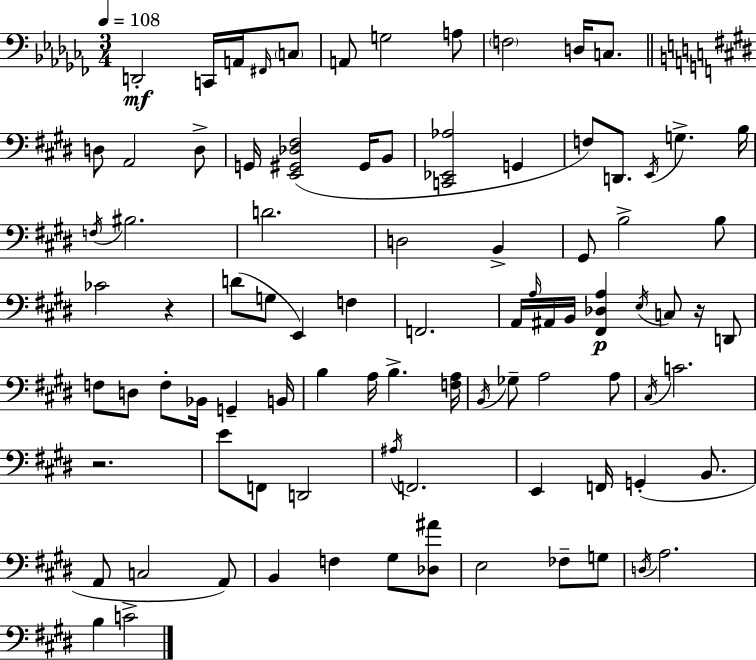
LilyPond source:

{
  \clef bass
  \numericTimeSignature
  \time 3/4
  \key aes \minor
  \tempo 4 = 108
  d,2-.\mf c,16 a,16 \grace { fis,16 } \parenthesize c8 | a,8 g2 a8 | \parenthesize f2 d16 c8. | \bar "||" \break \key e \major d8 a,2 d8-> | g,16 <e, gis, des fis>2( gis,16 b,8 | <c, ees, aes>2 g,4 | f8) d,8. \acciaccatura { e,16 } g4.-> b16 | \break \acciaccatura { f16 } bis2. | d'2. | d2 b,4-> | gis,8 b2-> b8 | \break ces'2 r4 | d'8( g8 e,4) f4 | f,2. | a,16 \grace { a16 } ais,16 b,16 <fis, des a>4\p \acciaccatura { e16 } c8 r16 d,8 | \break f8 d8 f8-. bes,16 g,4-- b,16 | b4 a16 b4.-> <f a>16 | \acciaccatura { b,16 } ges8-- a2 a8 | \acciaccatura { cis16 } c'2. | \break r2. | e'8 f,8 d,2 | \acciaccatura { ais16 } f,2. | e,4 f,16 g,4-.( b,8. | \break a,8 c2 a,8) | b,4 f4 gis8 <des ais'>8 | e2 fes8-- g8 | \acciaccatura { d16 } a2. | \break b4 c'2-> | \bar "|."
}